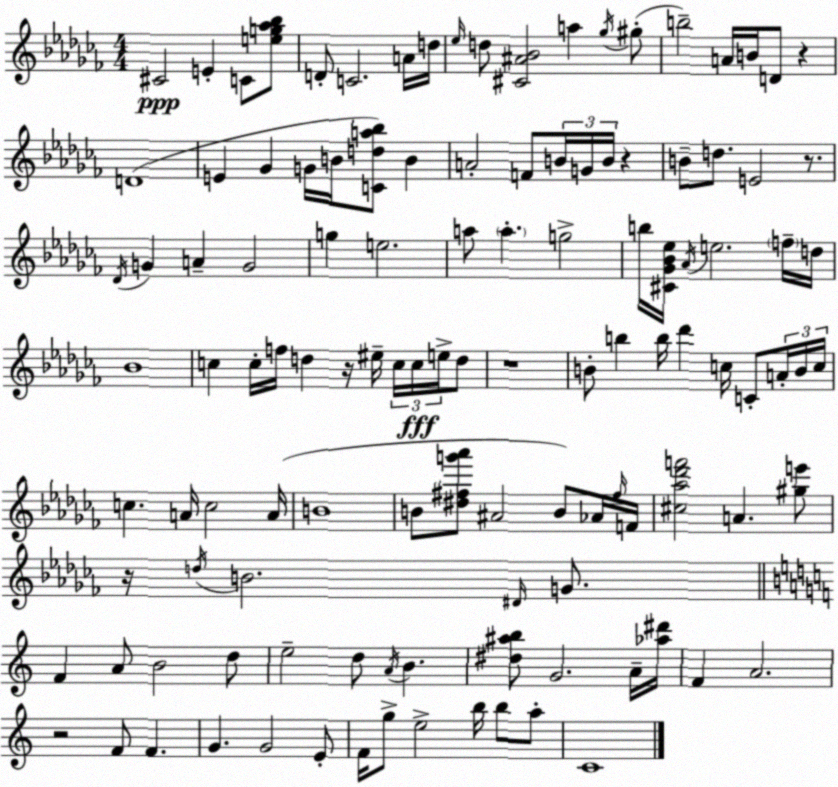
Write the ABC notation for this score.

X:1
T:
M:4/4
L:1/8
K:Abm
!ppp!^C4 .=E2 =C [=e=gab] | .=D =C6 =A/2 =d/2 | {e/2} =d [^C^AB]4 =a2 {/g/2} (.^g | !tenuto!=b4) =A/2 =B/2 =D z2 |
(=D8 | =E2 G2 =G/2 =B/2 [=C=d=a_b]) =B2 | .=A4 =F (3=B/2 =G/2 =B/2 z2 | !tenuto!=B =d3/2 =E4 z3/2 |
{/D/2} =G2 !tenuto!=A2 =G4 | =g2 =e6 | =a .=a3 !accent!=g4 | =b/2 [^CG_Be]/2 {/A/2} =e6 !tenuto!=f/2 =d/2 |
B8 | =c2 .=c/2 =f/2 =d2 z/2 !tenuto!^e/2 (3=c/2 !fff!=c/2 !accent!=e/2 =d | z8 | .=B =b2 =b/2 d'2 =c/2 .=C (3.=A/2 =B/2 =c/2 |
=c3 =A/2 =c4 (=A/2 | =B8 | =B [^d^f=g'a'] ^A4 =B) _A/2 {^f/2} =F/2 | [^cad'=f']4 =A3 [^g=e'] |
z/2 {/=d/2} =B6 {^D/2} =G3/2 ||
K:C
F2 A B4 d | !tenuto!e4 d {/A/2} B3 | [^d^ab] G6 !tenuto!=A/2 [_a^d']/2 | F2 A6 |
z4 F F3 | G3 G4 .E | F/2 !accent!g !accent!e4 b/2 b .a | C8 |]